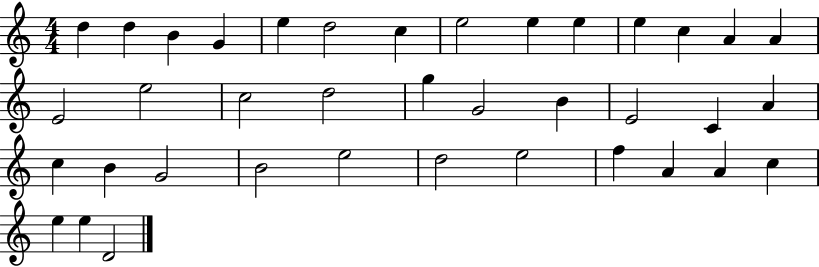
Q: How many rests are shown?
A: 0